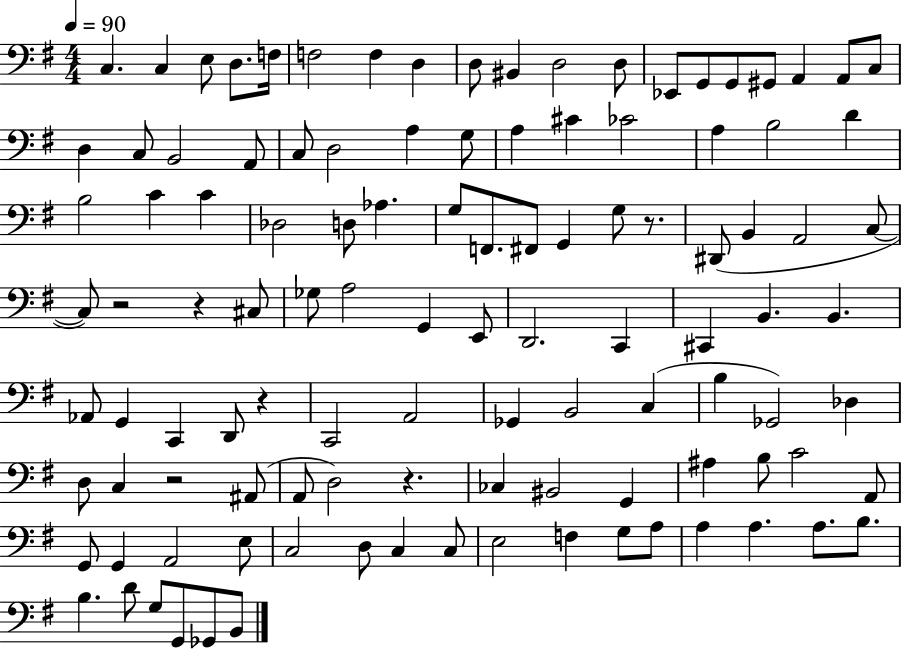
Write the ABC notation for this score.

X:1
T:
M:4/4
L:1/8
Q:1/4=90
K:G clef=bass
C,3 C,2 E, D,3/2 =F,/2 | =F,4 =F,2 D,2 | D, ^B,,2 D,4 D, | _E,, G,, G,, ^G,, A,,2 A,, C, |
D,2 C, B,,4 A,, | C, D,4 A,2 G, | A,2 ^C2 _C4 | A,2 B,4 D2 |
B,4 C2 C2 | _D,4 =D, _A,3 | G, =F,,3/2 ^F,, G,,2 G, z3/2 | (^D,, B,,2 A,,4 C,- |
C,) z4 z2 ^C, | _G, A,4 =G,,2 E,, | D,,6 C,,2 | ^C,,2 B,,3 B,,3 |
_A,, G,,2 C,,2 D,, z2 | C,,4 A,,4 | _G,,2 B,,4 (C,2 | B,2 _G,,4) _D,2 |
D, C,2 z4 (^A,, | A,, D,4) z3 | _C,2 ^B,,4 G,,2 | ^A,2 B, C4 =A,, |
G,, G,,2 A,,4 E, | C,4 D, C,2 C, | E,4 =F,2 G, A, | A,2 A,3 A,3/2 B,3/2 |
B,3 D G, G,, _G,, B,, |]